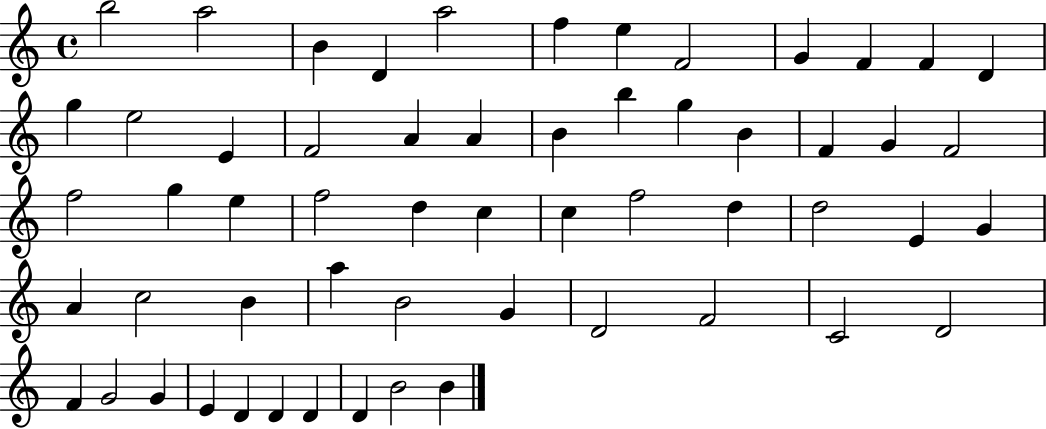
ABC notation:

X:1
T:
M:C
L:1/8
K:C
b4 a4 | B2 D2 a4 | f2 e2 F4 | G2 F2 F2 D2 |
g2 e4 E2 | F4 A2 A2 | B2 b2 g2 B2 | F2 G2 F4 |
f4 g2 e2 | f4 d2 c2 | c2 f4 d2 | d4 E2 G2 |
A2 c4 B2 | a2 B4 G2 | D4 F4 | C4 D4 |
F2 G4 G2 | E2 D2 D2 D2 | D2 B4 B2 |]